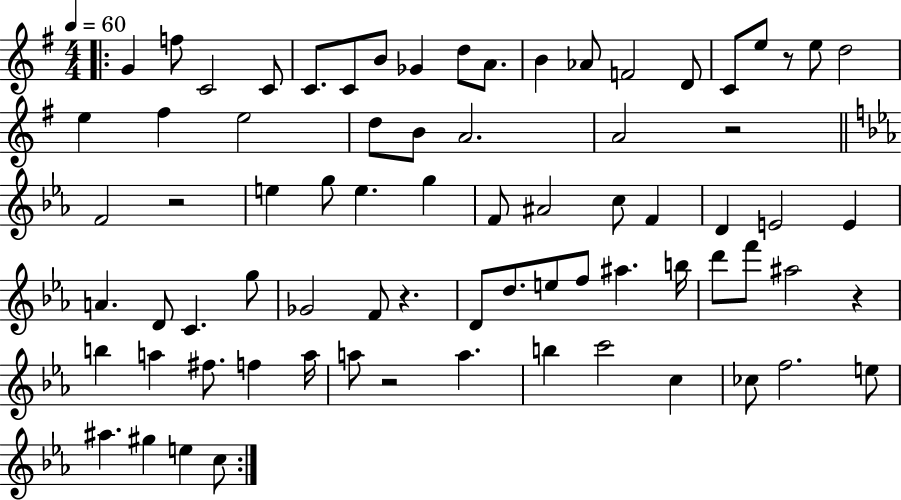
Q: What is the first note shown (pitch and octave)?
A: G4